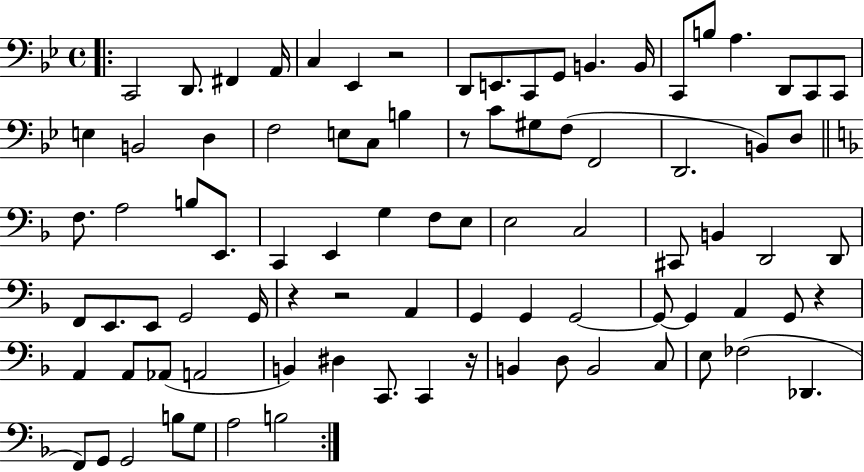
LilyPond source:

{
  \clef bass
  \time 4/4
  \defaultTimeSignature
  \key bes \major
  \repeat volta 2 { \bar ".|:" c,2 d,8. fis,4 a,16 | c4 ees,4 r2 | d,8 e,8. c,8 g,8 b,4. b,16 | c,8 b8 a4. d,8 c,8 c,8 | \break e4 b,2 d4 | f2 e8 c8 b4 | r8 c'8 gis8 f8( f,2 | d,2. b,8) d8 | \break \bar "||" \break \key d \minor f8. a2 b8 e,8. | c,4 e,4 g4 f8 e8 | e2 c2 | cis,8 b,4 d,2 d,8 | \break f,8 e,8. e,8 g,2 g,16 | r4 r2 a,4 | g,4 g,4 g,2~ | g,8~ g,4 a,4 g,8 r4 | \break a,4 a,8 aes,8( a,2 | b,4) dis4 c,8. c,4 r16 | b,4 d8 b,2 c8 | e8 fes2( des,4. | \break f,8) g,8 g,2 b8 g8 | a2 b2 | }
}